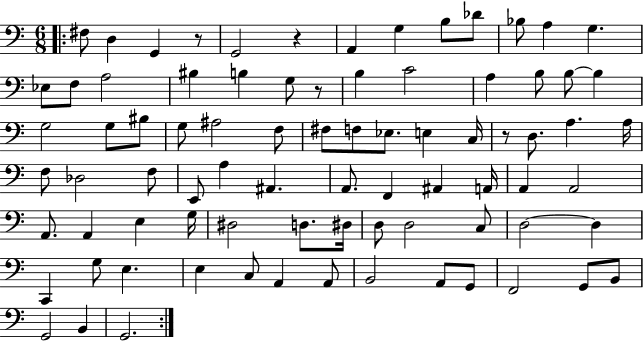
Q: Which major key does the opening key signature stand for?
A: C major